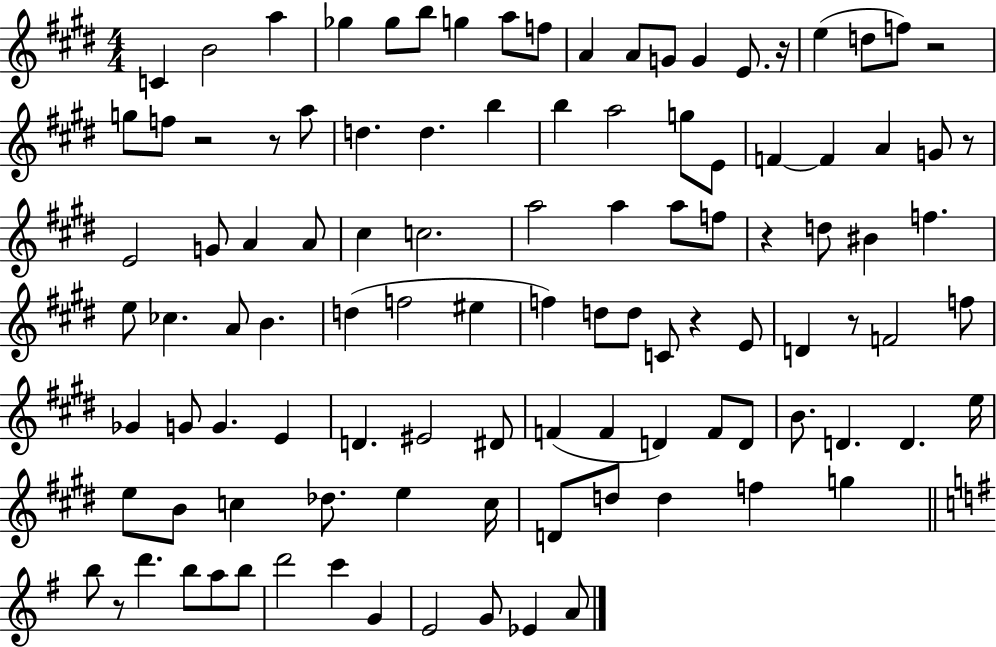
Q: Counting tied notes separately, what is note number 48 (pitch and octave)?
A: B4